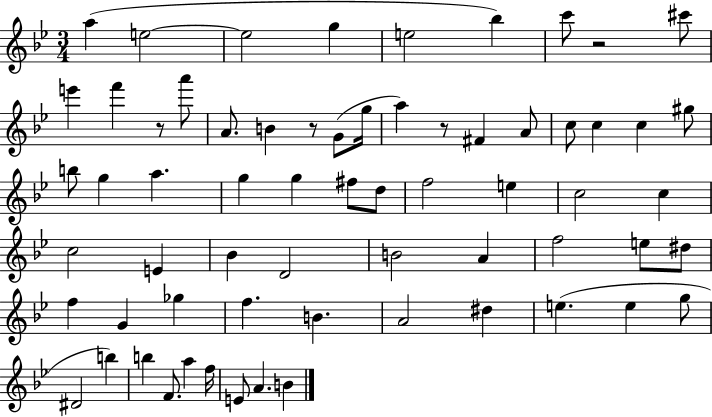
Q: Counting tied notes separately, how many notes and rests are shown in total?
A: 65